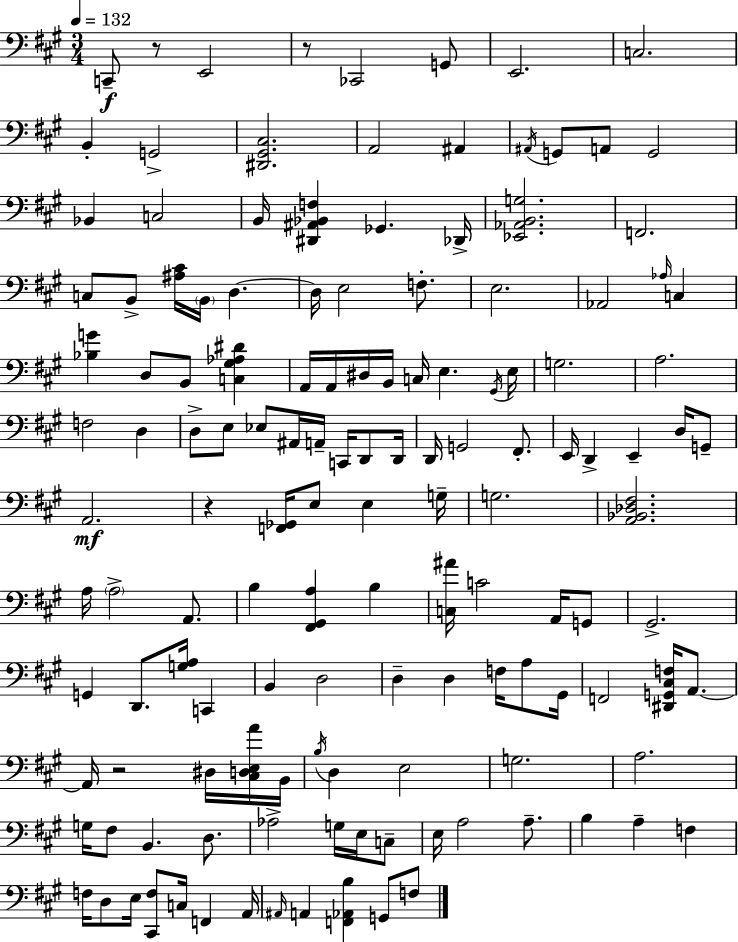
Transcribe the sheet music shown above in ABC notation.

X:1
T:
M:3/4
L:1/8
Q:1/4=132
K:A clef=bass
!f!!tenuto!=C,, z E,,4 | z _C,,4 =G,, | E,,6 | =C,6 |
.B,,2 !accent!=G,,4 | [^D,,G,,C,]6 | A,,4 ^A,,2 | {/^A,,/2} =G,, =A,, =G,,4 |
_B,,2 =C,4 | B,,/2 [^D,,^A,,_B,,=F,]2 _G,,3 !accent!_D,,/2 | [_E,,_A,,B,,=G,]6 | =F,,6 |
=C, !accent!B,, [^A,^C]/2 B,,/2 D,3- | D,/2 E,4 .=F,3/2 | E,6 | _A,,4 {_A,/2} =C,2 |
[_B,=G]2 D, =B,, [=C,^G,_A,^D]2 | A,,/2 A,,/2 ^D,/2 B,,/2 =C,/2 E,3 {/G,,/2} E,/2 | =G,6 | A,6 |
=F,4 D,2 | !accent!D, E, _E, ^A,,/2 !tenuto!=A,,/2 =C,,/2 D,, D,,/2 | D,,/2 =G,,4 .F,,3/2 | E,,/2 !accent!D,,2 !tenuto!E,,2 D,/2 !tenuto!=G,, |
!mf!A,,6 | z2 [=F,,_G,,]/2 E, E,2 !tenuto!=G,/2 | =G,6 | [A,,_B,,_D,F,]6 |
A,/2 !accent!A,4 A,,3/2 | B,2 [F,,G,,A,]2 B,2 | [=C,^A]/2 =C4 =A,,/2 =G,, | !accent!G,,6 |
=G,,2 D,,3/2 [=G,A,]/2 =C,,2 | B,,2 D,4 | !tenuto!D,2 D,2 =F,/2 A, G,,/2 | =F,,4 [^D,,=G,,C,=F,]/2 A,,3/2- |
A,,/2 z4 ^D,/2 [C,=D,E,A]/2 B,,/2 | {/B,/2} D,2 E,4 | =G,6 | A,6 |
=G,/2 F, B,,3 D,3/2 | !accent!_A,4 =G,/2 E,/2 !tenuto!=C, | E,/2 A,4 !tenuto!A,3/2 | B,2 !tenuto!A,2 =F,2 |
=F,/2 D, E,/2 [C,,=F,] =C,/2 =F,,2 A,,/2 | {^A,,/2} =A,,2 [=F,,_A,,B,]2 =G,, =F, |]